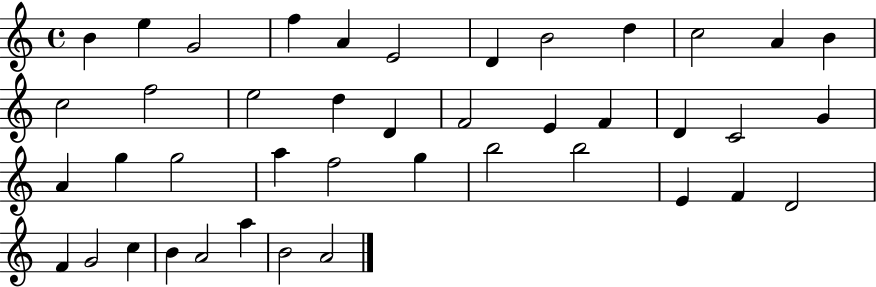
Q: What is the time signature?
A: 4/4